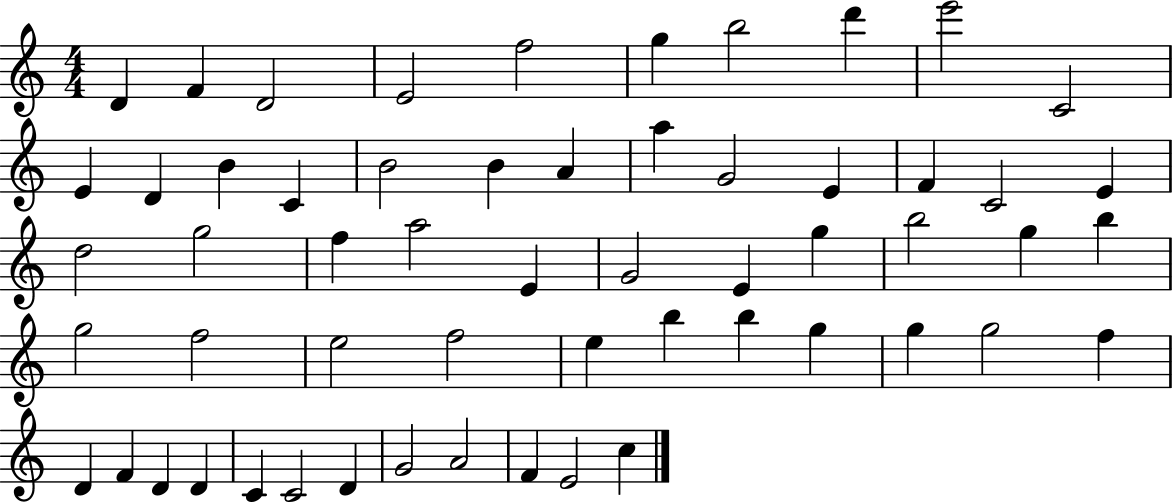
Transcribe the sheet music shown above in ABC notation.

X:1
T:
M:4/4
L:1/8
K:C
D2 F2 D4 | E4 f4 | g2 b4 d'2 | e'4 C4 |
E2 D2 B2 C2 | B4 B2 A2 | a2 G4 E2 | F2 C4 E2 |
d4 g4 | f2 a4 E2 | G4 E2 g2 | b4 g2 b2 |
g4 f4 | e4 f4 | e2 b2 b2 g2 | g2 g4 f2 |
D2 F2 D2 D2 | C2 C4 D2 | G4 A4 | F2 E4 c2 |]